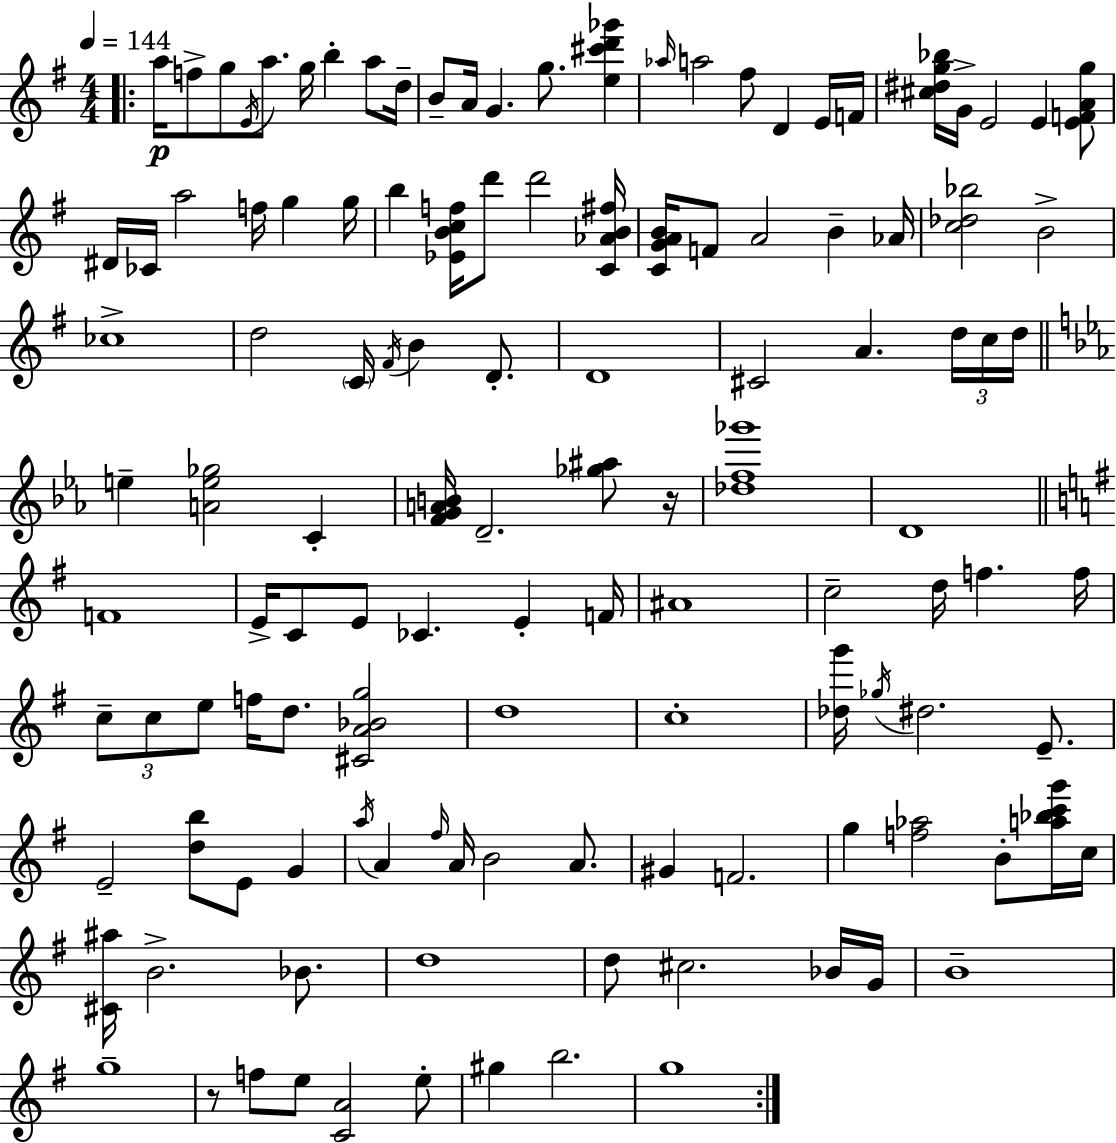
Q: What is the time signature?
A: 4/4